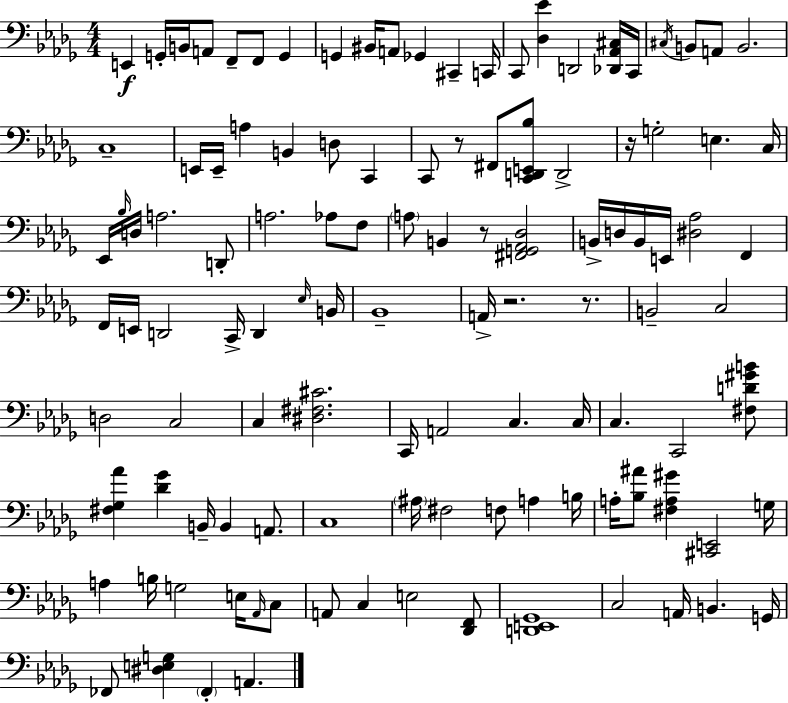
E2/q G2/s B2/s A2/e F2/e F2/e G2/q G2/q B#2/s A2/e Gb2/q C#2/q C2/s C2/e [Db3,Eb4]/q D2/h [Db2,Ab2,C#3]/s C2/s {C#3/s} B2/e A2/e B2/h. C3/w E2/s E2/s A3/q B2/q D3/e C2/q C2/e R/e F#2/e [C2,D2,E2,Bb3]/e D2/h R/s G3/h E3/q. C3/s Eb2/s {Bb3/s} D3/s A3/h. D2/e A3/h. Ab3/e F3/e A3/e B2/q R/e [F#2,G2,Ab2,Db3]/h B2/s D3/s B2/s E2/s [D#3,Ab3]/h F2/q F2/s E2/s D2/h C2/s D2/q {Eb3/s} B2/s Bb2/w A2/s R/h. R/e. B2/h C3/h D3/h C3/h C3/q [D#3,F#3,C#4]/h. C2/s A2/h C3/q. C3/s C3/q. C2/h [F#3,D4,G#4,B4]/e [F#3,Gb3,Ab4]/q [Db4,Gb4]/q B2/s B2/q A2/e. C3/w A#3/s F#3/h F3/e A3/q B3/s A3/s [Bb3,A#4]/e [F#3,A3,G#4]/q [C#2,E2]/h G3/s A3/q B3/s G3/h E3/s {Ab2/s} C3/e A2/e C3/q E3/h [Db2,F2]/e [D2,E2,Gb2]/w C3/h A2/s B2/q. G2/s Fb2/e [D#3,E3,G3]/q Fb2/q A2/q.